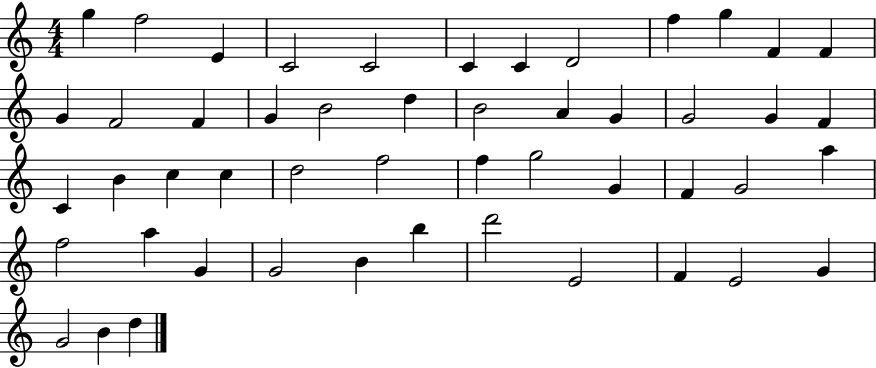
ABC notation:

X:1
T:
M:4/4
L:1/8
K:C
g2 f4 E2 | C4 C4 | C2 C2 D4 | f2 g2 F2 F2 |
G2 F4 F2 | G2 B4 d2 | B4 A2 G2 | G4 G2 F2 |
C2 B2 c2 c2 | d4 f4 | f2 g4 G2 | F2 G4 a2 |
f4 a2 G2 | G4 B2 b2 | d'4 E4 | F2 E4 G2 |
G4 B2 d2 |]